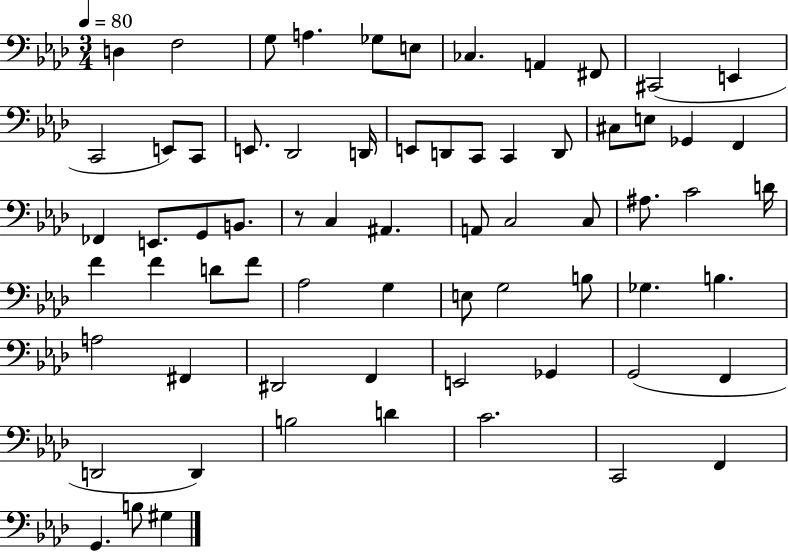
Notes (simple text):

D3/q F3/h G3/e A3/q. Gb3/e E3/e Cb3/q. A2/q F#2/e C#2/h E2/q C2/h E2/e C2/e E2/e. Db2/h D2/s E2/e D2/e C2/e C2/q D2/e C#3/e E3/e Gb2/q F2/q Fb2/q E2/e. G2/e B2/e. R/e C3/q A#2/q. A2/e C3/h C3/e A#3/e. C4/h D4/s F4/q F4/q D4/e F4/e Ab3/h G3/q E3/e G3/h B3/e Gb3/q. B3/q. A3/h F#2/q D#2/h F2/q E2/h Gb2/q G2/h F2/q D2/h D2/q B3/h D4/q C4/h. C2/h F2/q G2/q. B3/e G#3/q